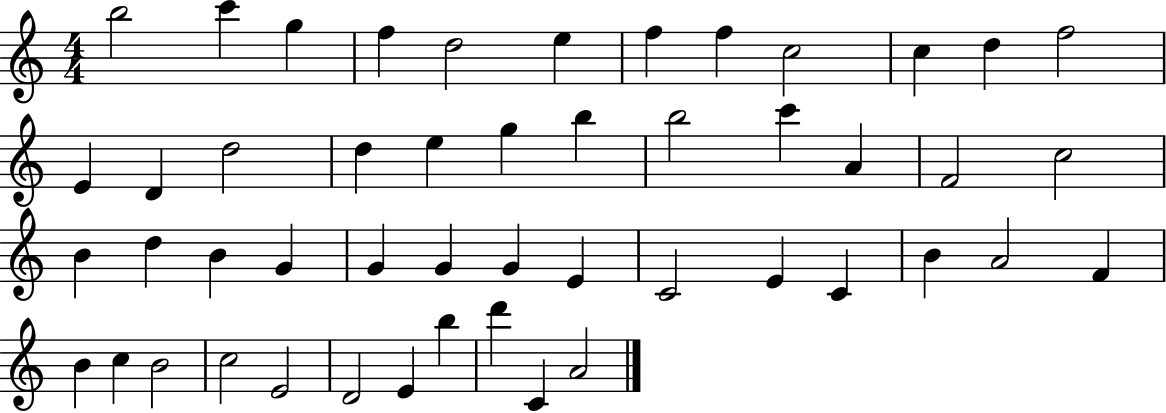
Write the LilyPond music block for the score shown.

{
  \clef treble
  \numericTimeSignature
  \time 4/4
  \key c \major
  b''2 c'''4 g''4 | f''4 d''2 e''4 | f''4 f''4 c''2 | c''4 d''4 f''2 | \break e'4 d'4 d''2 | d''4 e''4 g''4 b''4 | b''2 c'''4 a'4 | f'2 c''2 | \break b'4 d''4 b'4 g'4 | g'4 g'4 g'4 e'4 | c'2 e'4 c'4 | b'4 a'2 f'4 | \break b'4 c''4 b'2 | c''2 e'2 | d'2 e'4 b''4 | d'''4 c'4 a'2 | \break \bar "|."
}